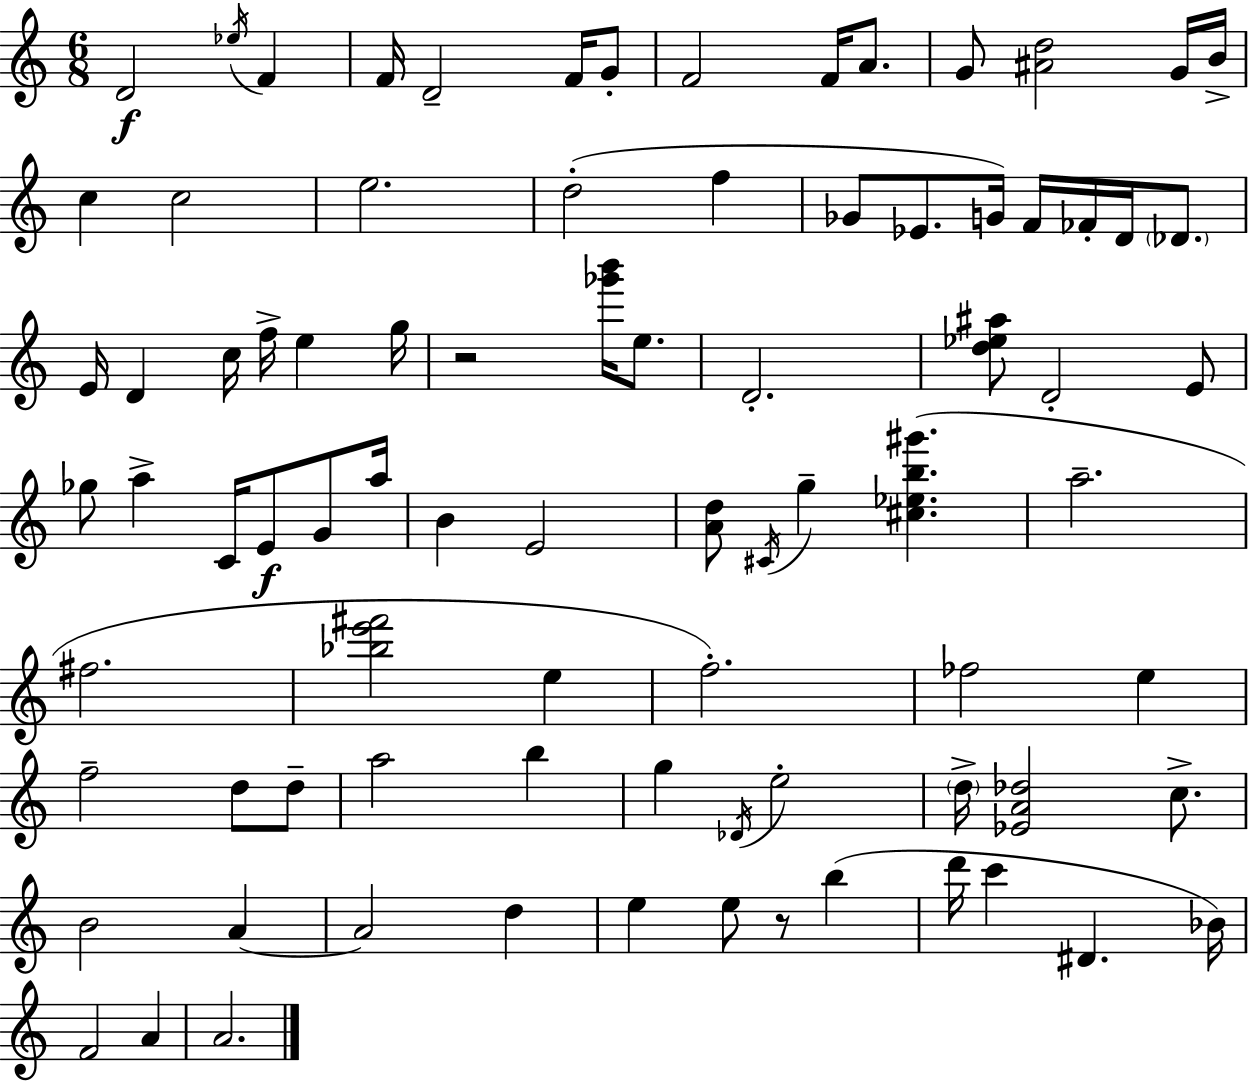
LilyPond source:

{
  \clef treble
  \numericTimeSignature
  \time 6/8
  \key a \minor
  d'2\f \acciaccatura { ees''16 } f'4 | f'16 d'2-- f'16 g'8-. | f'2 f'16 a'8. | g'8 <ais' d''>2 g'16 b'16-> | \break c''4 c''2 | e''2. | d''2-.( f''4 | ges'8 ees'8. g'16) f'16 fes'16-. d'16 \parenthesize des'8. | \break e'16 d'4 c''16 f''16-> e''4 g''16 | r2 <ges''' b'''>16 e''8. | d'2.-. | <d'' ees'' ais''>8 d'2-. e'8 | \break ges''8 a''4-> c'16 e'8\f g'8 a''16 | b'4 e'2 | <a' d''>8 \acciaccatura { cis'16 } g''4-- <cis'' ees'' b'' gis'''>4.( | a''2.-- | \break fis''2. | <bes'' e''' fis'''>2 e''4 | f''2.-.) | fes''2 e''4 | \break f''2-- d''8 d''8-- | a''2 b''4 | g''4 \acciaccatura { des'16 } e''2-. | \parenthesize d''16-> <ees' a' des''>2 c''8.-> | \break b'2 a'4~ | a'2 d''4 | e''4 e''8 r8 b''4( | d'''16 c'''4 dis'4. bes'16) | \break f'2 a'4 | a'2. | \bar "|."
}